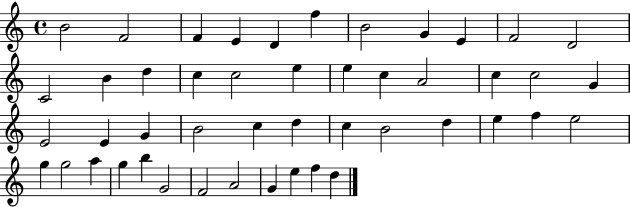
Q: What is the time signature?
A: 4/4